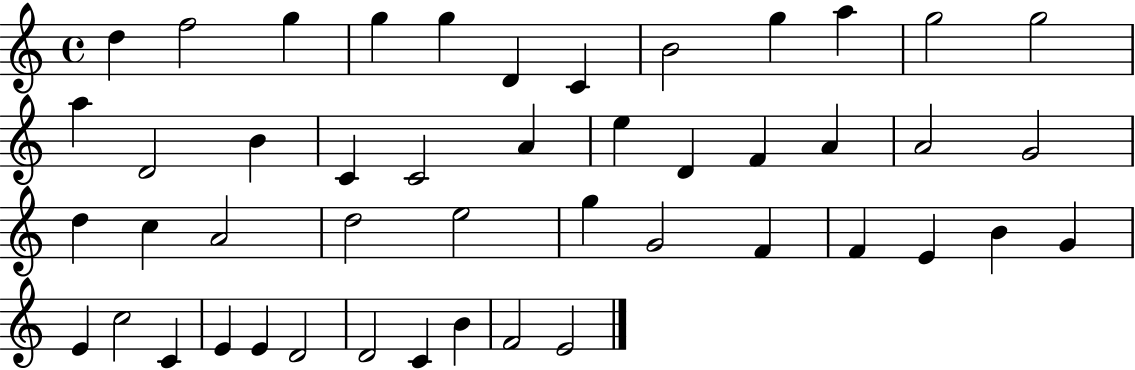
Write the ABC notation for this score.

X:1
T:
M:C
L:1/8
K:C
d2 f4 g2 | g2 g2 D2 C2 | B4 g2 a2 | g4 g4 |
a2 D4 B2 | C2 C4 A2 | e2 D2 F2 A2 | A4 G4 |
d2 c2 A4 | d4 e4 | g2 G4 F2 | F2 E2 B2 G2 |
E2 c4 C2 | E2 E2 D4 | D4 C2 B2 | F4 E4 |]